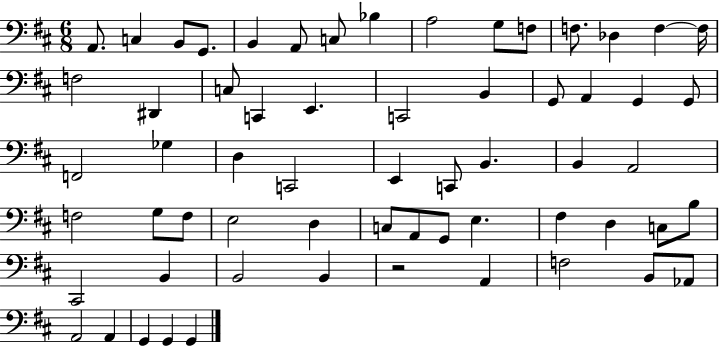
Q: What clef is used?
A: bass